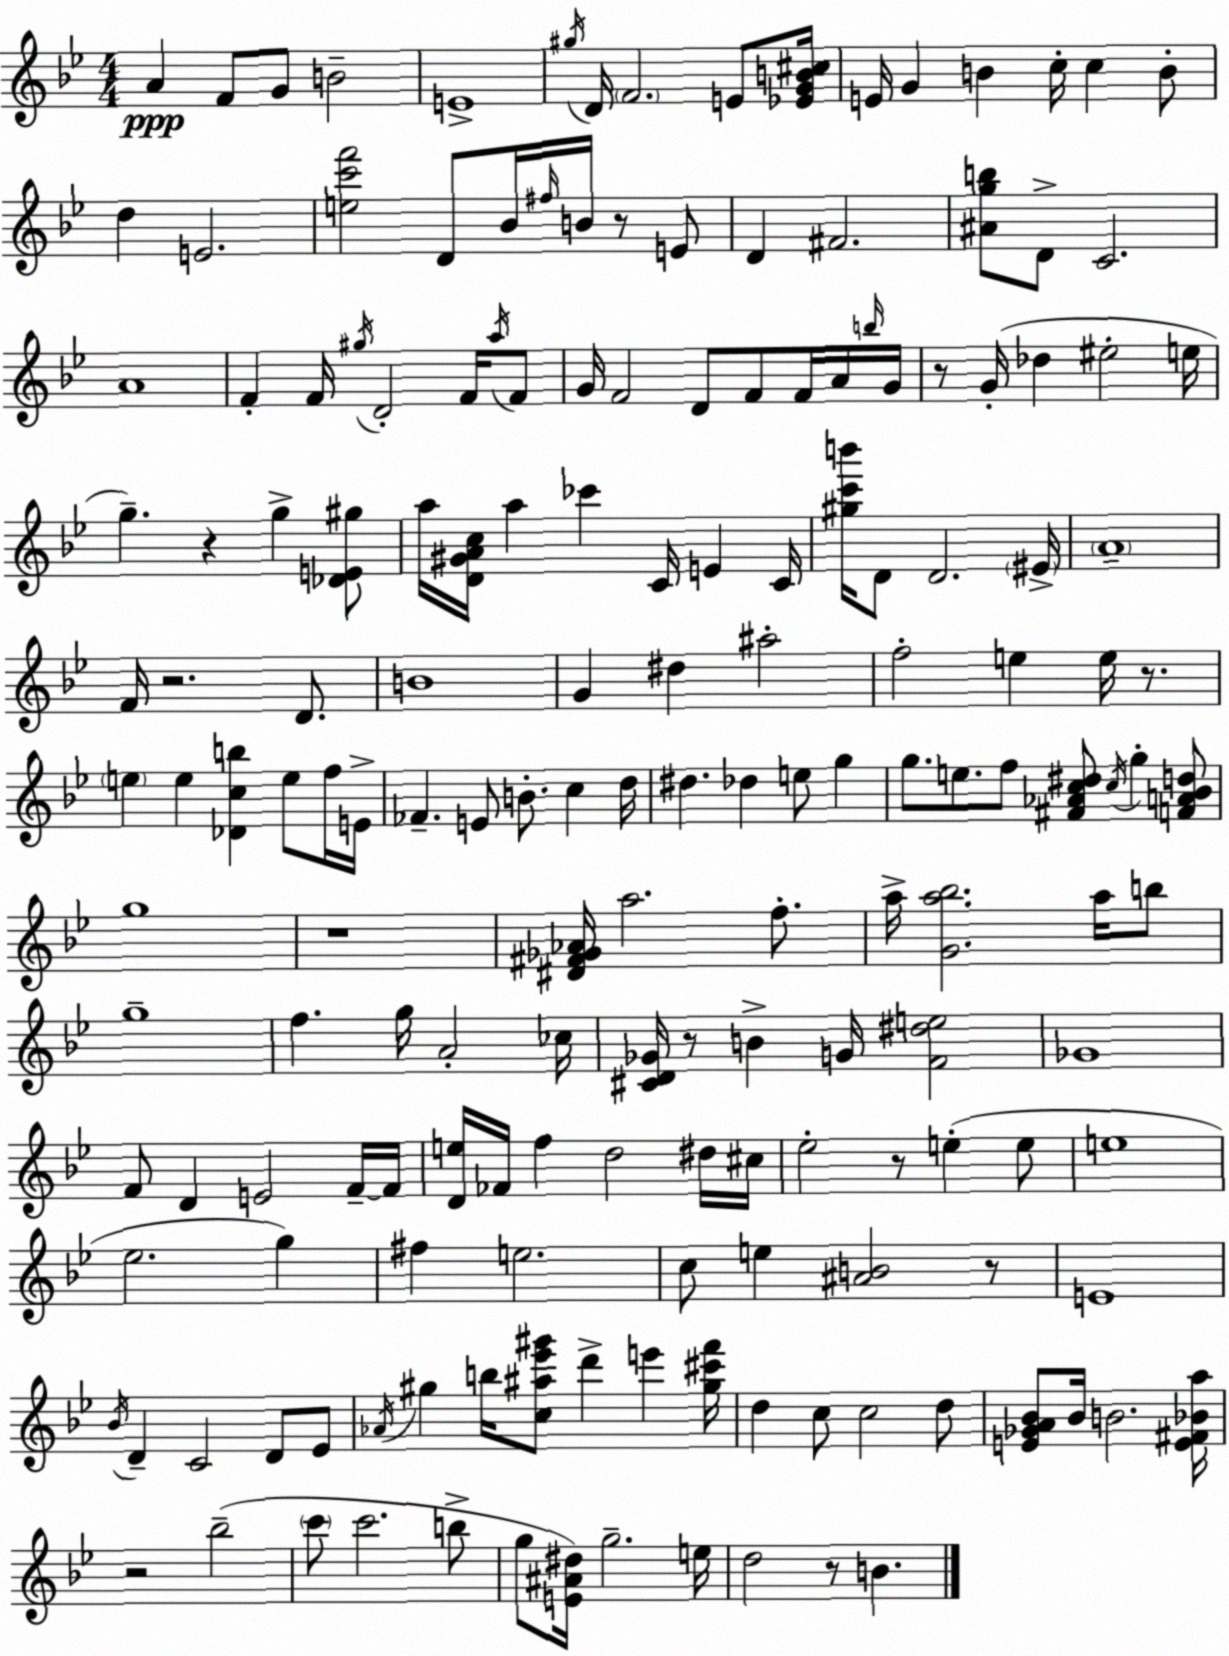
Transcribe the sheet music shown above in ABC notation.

X:1
T:
M:4/4
L:1/8
K:Bb
!ppp!A2 F G !tenuto!=B4 | !accent!=E8 | {/^g/2} D/2 F6 =E [_E=G=B^c]/2 | =E/2 G2 =B2 .c/2 c2 .=B |
d2 =E6 | [=ec'f']4 D B/2 {^f/2} =B/2 z =E | D2 ^F6 | [^Ag=b] !accent!D C6 |
A8 | .F2 F/2 {/^g/2} .D4 F/2 {/a/2} F | G/2 F4 D F F/2 A/2 {=b/2} G/2 | z (.G/2 _d2 .^e4 =e/2 |
!tenuto!g3) z2 !accent!g2 [_D=E^g] | a/2 [D^GAc]/2 a2 _c'2 =C/2 =E2 =C/2 | [^gc'=b']/2 D D6 !accent!^E/2 | !tenuto!A8 |
F/2 z6 D3/2 | =B8 | G2 ^d2 .^a4 | .f4 =e2 =e/2 z3/2 |
=e2 =e2 [_Dc=b]2 =e f/2 !accent!=E/2 | !tenuto!_F3 =E .=B3/2 c2 d/2 | ^d3 _d2 =e g2 | g3/2 =e3/2 f [^F_Ac^d] {/c/2} .g2 [=F=AB=d] |
g8 | z8 | [^D^F_G_A]/2 =a6 .=f3/2 | !accent!a/2 [Gab]6 a/2 =b |
!tenuto!g8 | f3 g/2 .A4 _c/2 | [^CD_G]/2 z !accent!=B2 =G/2 [F^d=e]4 | _G8 |
F D2 =E4 !tenuto!F/2- F/2 | [D=e]/2 _F/2 =f2 d4 ^d/2 ^c/2 | .e4 z (.=e2 =e | =e8 |
e6 g2) | ^f2 =e6 | c =e2 [^A=B]4 z | =E8 |
{/B/2} !tenuto!D2 C4 D E | {/_A/2} ^g2 =b/2 [c^ae'^g'] !accent!d'2 =e'2 [^g^c'f']/2 | d2 c c4 d | [=E_GAB] B/2 =B6 [=E^F_Ba]/2 |
z4 (!tenuto!b4 | c' c'6 !accent!=b | g [=E^A^d]/2) !tenuto!g6 =e/2 | d4 z =B3 |]